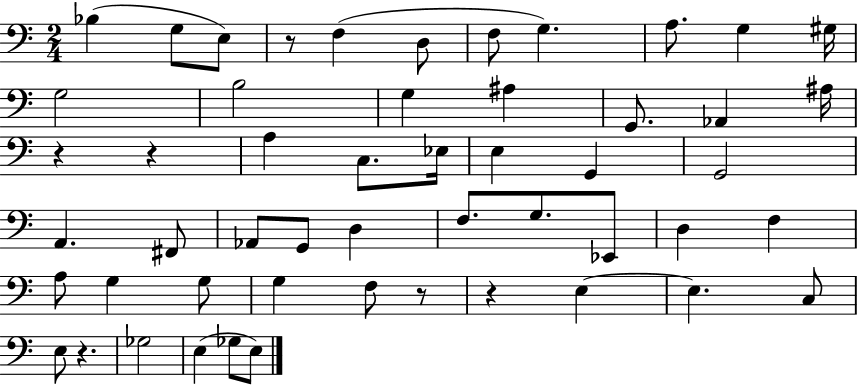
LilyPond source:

{
  \clef bass
  \numericTimeSignature
  \time 2/4
  \key c \major
  bes4( g8 e8) | r8 f4( d8 | f8 g4.) | a8. g4 gis16 | \break g2 | b2 | g4 ais4 | g,8. aes,4 ais16 | \break r4 r4 | a4 c8. ees16 | e4 g,4 | g,2 | \break a,4. fis,8 | aes,8 g,8 d4 | f8. g8. ees,8 | d4 f4 | \break a8 g4 g8 | g4 f8 r8 | r4 e4~ | e4. c8 | \break e8 r4. | ges2 | e4( ges8 e8) | \bar "|."
}